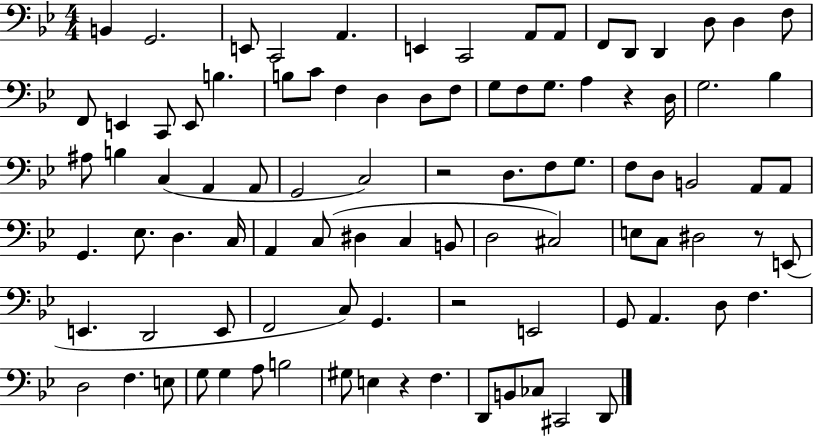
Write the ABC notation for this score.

X:1
T:
M:4/4
L:1/8
K:Bb clef=bass
=B,,2 G,,6 | =E,, C,,4 A,,3 | =E,,2 C,,4 A,, A,, | F,, D,, D,,2 D, D,2 F, |
F,, =E,,2 C,, =E,, =B,3 | =B, C F,2 D,2 D, F, | G, F, G,3/2 A,2 z2 D,/2 | G,6 B,2 |
^A, =B,2 (C,2 =A,,2 =A,, | G,,4 C,4) | z4 D,3/2 F, G,3/2 | F, D, =B,,4 A,, A,, |
G,,3 E,3/2 D,3 C,/2 | A,,2 (C, ^D,2 C,2 =B,, | D,4 ^C,4) | =E, C, ^D,4 z (=E,, |
=E,,3 D,,4 =E,, | F,,4 C,) G,,3 | z4 =E,,4 | G,, A,,3 D, F,3 |
D,4 F,3 =E, | G, G,2 A, =B,4 | ^G, =E,2 z2 F,3 | D,, =B,, _C, ^C,,4 D,, |]